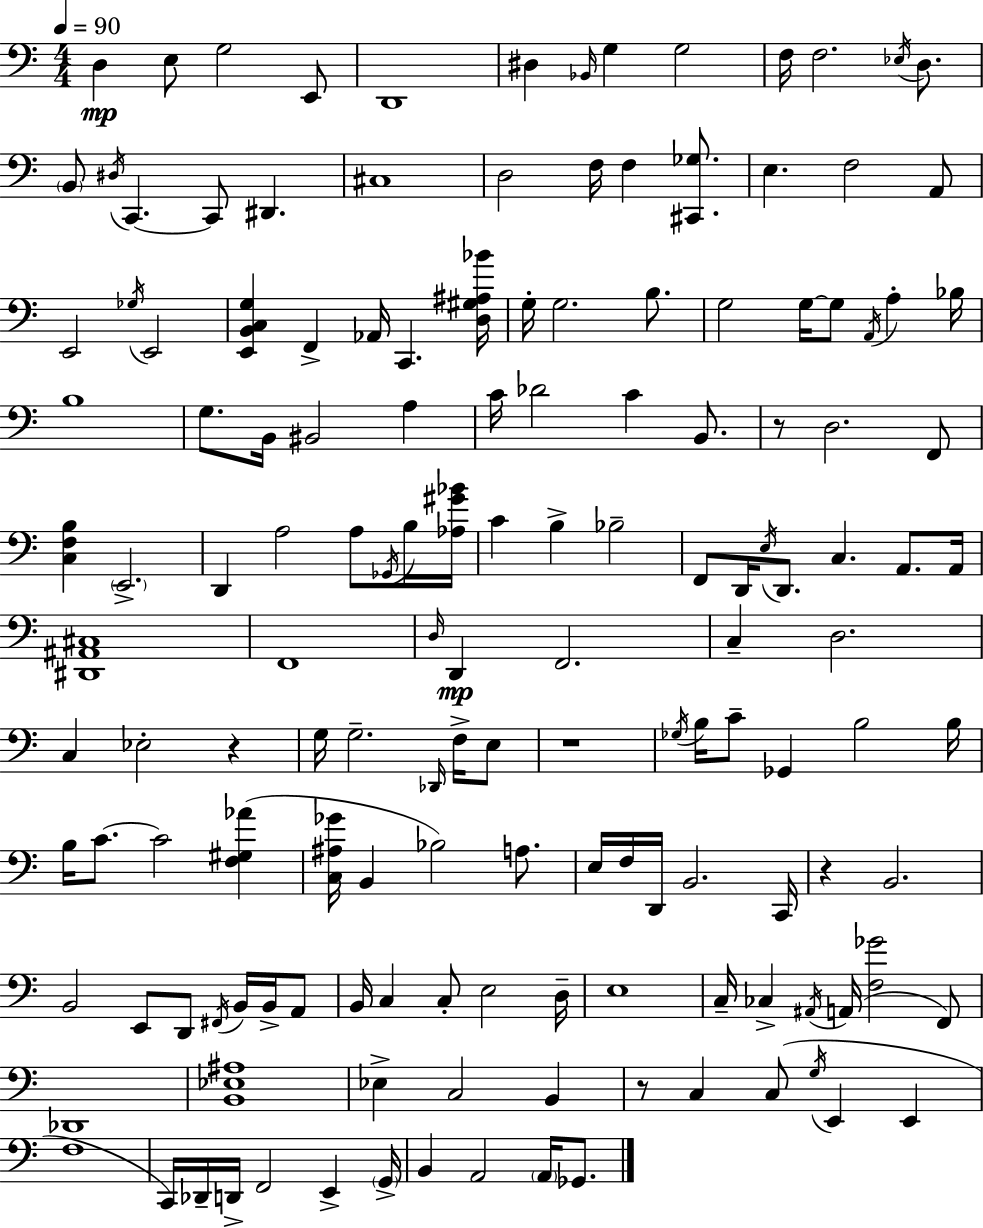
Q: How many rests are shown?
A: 5